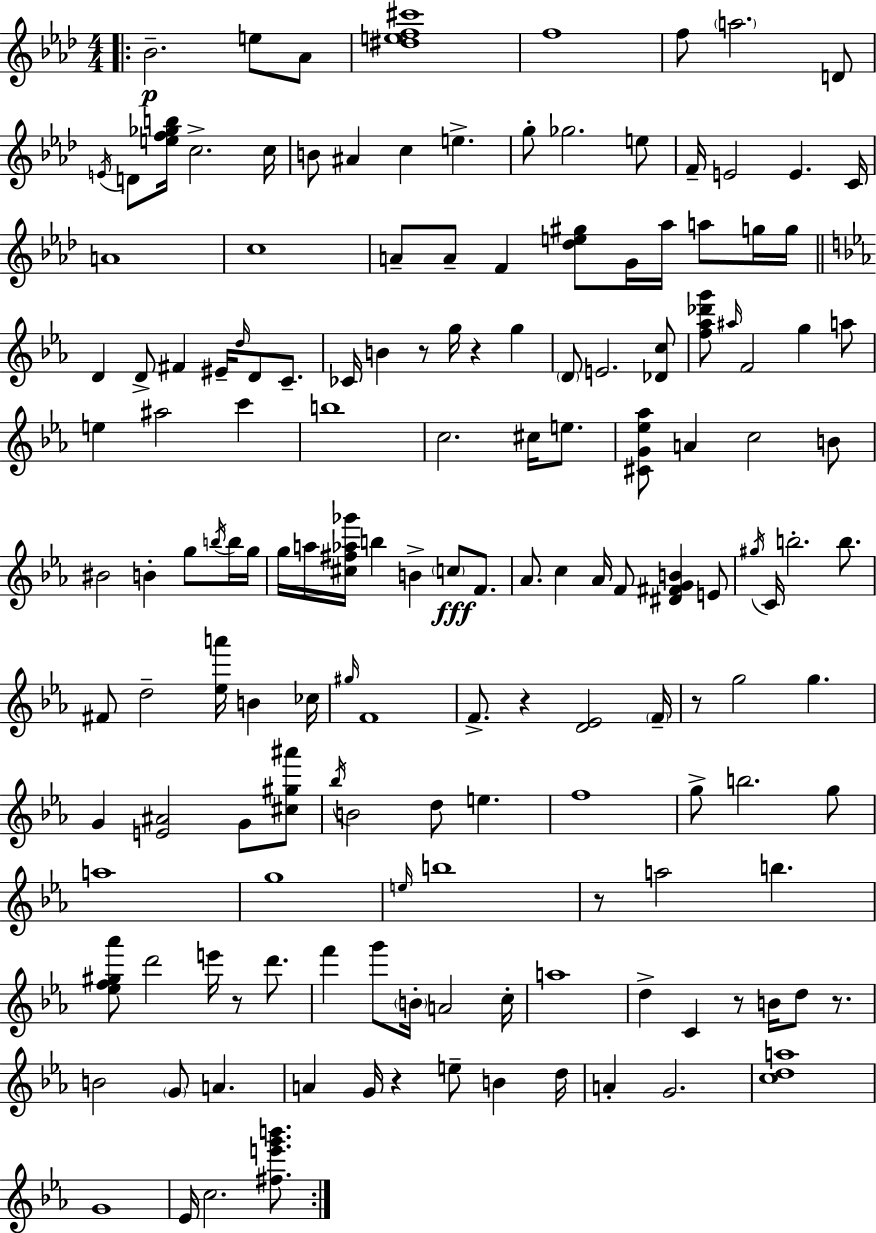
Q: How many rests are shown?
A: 9